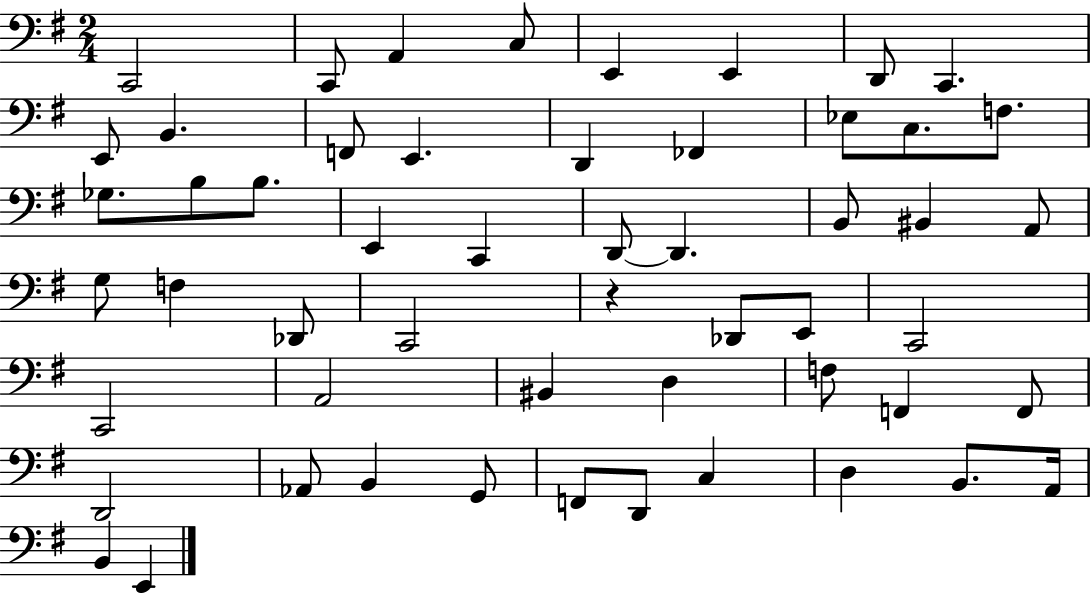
C2/h C2/e A2/q C3/e E2/q E2/q D2/e C2/q. E2/e B2/q. F2/e E2/q. D2/q Fb2/q Eb3/e C3/e. F3/e. Gb3/e. B3/e B3/e. E2/q C2/q D2/e D2/q. B2/e B#2/q A2/e G3/e F3/q Db2/e C2/h R/q Db2/e E2/e C2/h C2/h A2/h B#2/q D3/q F3/e F2/q F2/e D2/h Ab2/e B2/q G2/e F2/e D2/e C3/q D3/q B2/e. A2/s B2/q E2/q